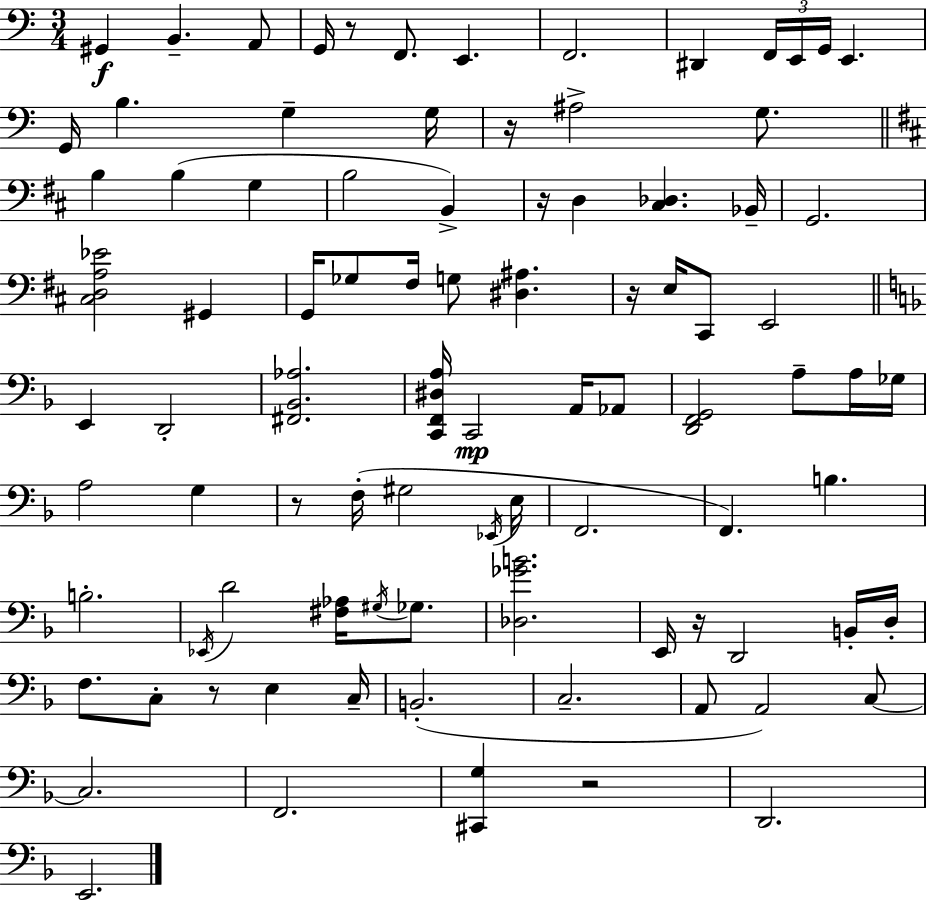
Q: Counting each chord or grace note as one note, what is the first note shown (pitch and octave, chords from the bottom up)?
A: G#2